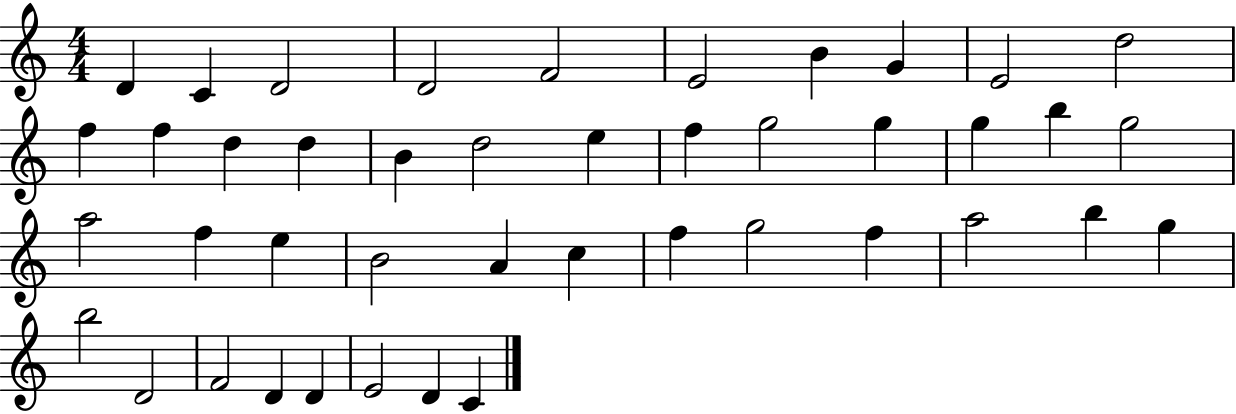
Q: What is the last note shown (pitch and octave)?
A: C4